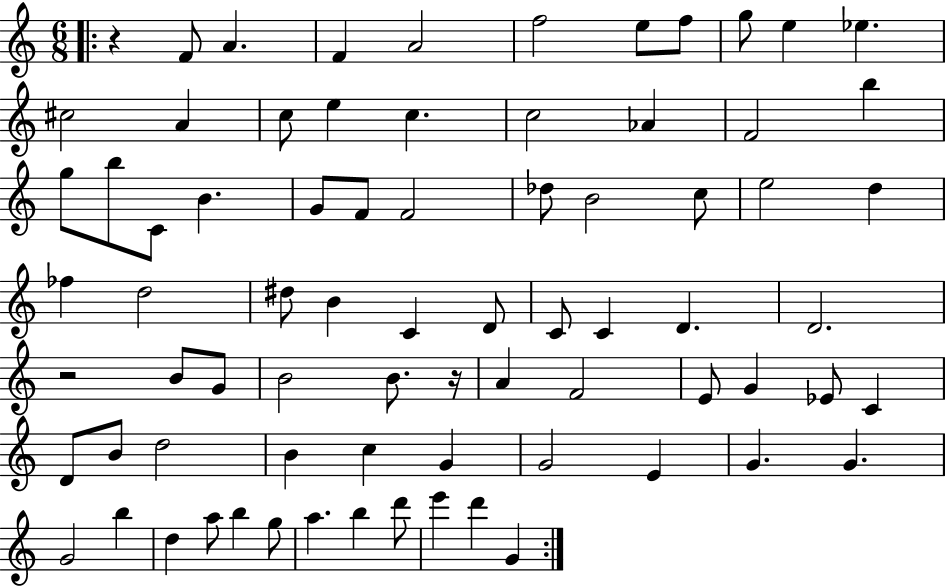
X:1
T:
M:6/8
L:1/8
K:C
|: z2 F A3 | F2 A4 | f4 e f | g e2 _e3 |
^c4 A2 | c e2 c3 | c4 _A2 | F4 b2 |
g b C B3 | G F F4 | _d B4 c | e4 d2 |
_f2 d4 | ^d B2 C2 =D | C C2 D3 | D6 |
z4 B G | B4 B3/2 z/2 | A2 F4 | E G2 _E C2 |
D B d4 | B2 c2 G2 | G4 E2 | G3 G3 |
G4 b2 | d2 a b2 g | a3 b2 d' | e'2 d'2 G2 :|